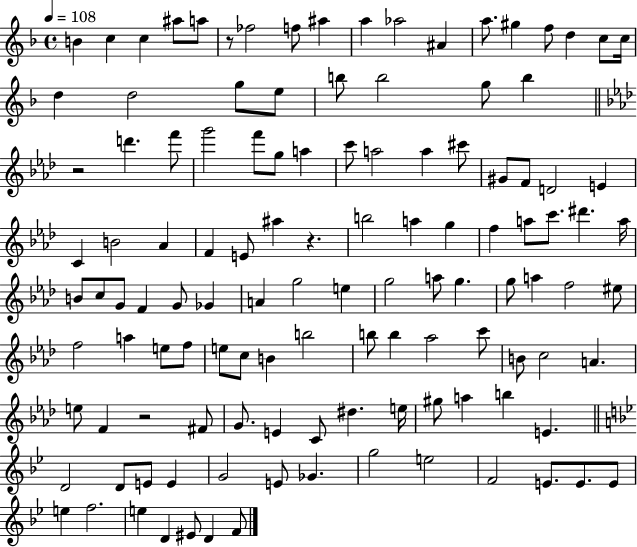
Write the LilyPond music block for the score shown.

{
  \clef treble
  \time 4/4
  \defaultTimeSignature
  \key f \major
  \tempo 4 = 108
  b'4 c''4 c''4 ais''8 a''8 | r8 fes''2 f''8 ais''4 | a''4 aes''2 ais'4 | a''8. gis''4 f''8 d''4 c''8 c''16 | \break d''4 d''2 g''8 e''8 | b''8 b''2 g''8 b''4 | \bar "||" \break \key aes \major r2 d'''4. f'''8 | g'''2 f'''8 g''8 a''4 | c'''8 a''2 a''4 cis'''8 | gis'8 f'8 d'2 e'4 | \break c'4 b'2 aes'4 | f'4 e'8 ais''4 r4. | b''2 a''4 g''4 | f''4 a''8 c'''8. dis'''4. a''16 | \break b'8 c''8 g'8 f'4 g'8 ges'4 | a'4 g''2 e''4 | g''2 a''8 g''4. | g''8 a''4 f''2 eis''8 | \break f''2 a''4 e''8 f''8 | e''8 c''8 b'4 b''2 | b''8 b''4 aes''2 c'''8 | b'8 c''2 a'4. | \break e''8 f'4 r2 fis'8 | g'8. e'4 c'8 dis''4. e''16 | gis''8 a''4 b''4 e'4. | \bar "||" \break \key bes \major d'2 d'8 e'8 e'4 | g'2 e'8 ges'4. | g''2 e''2 | f'2 e'8. e'8. e'8 | \break e''4 f''2. | e''4 d'4 eis'8 d'4 f'8 | \bar "|."
}